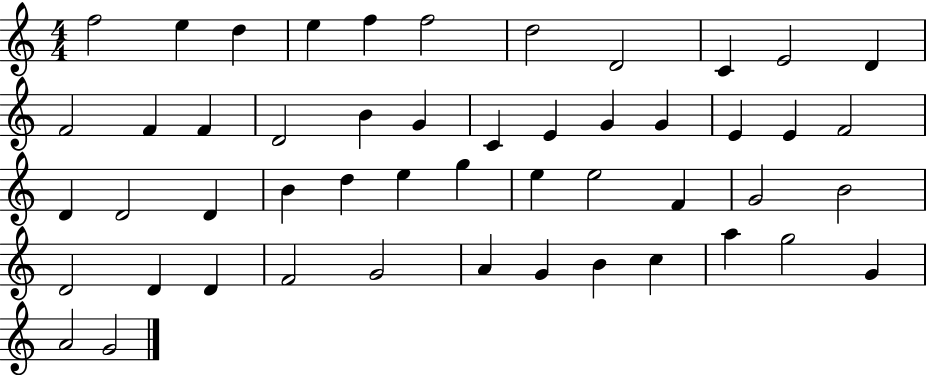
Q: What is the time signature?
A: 4/4